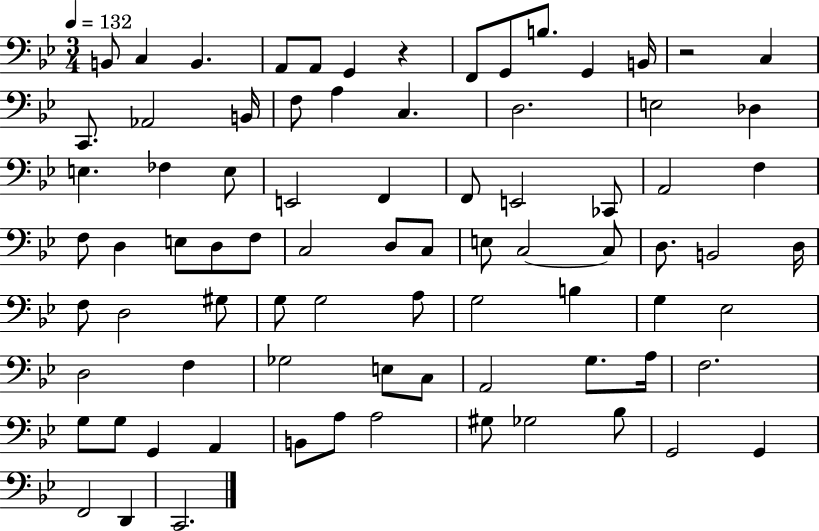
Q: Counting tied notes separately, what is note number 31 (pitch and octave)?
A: F3